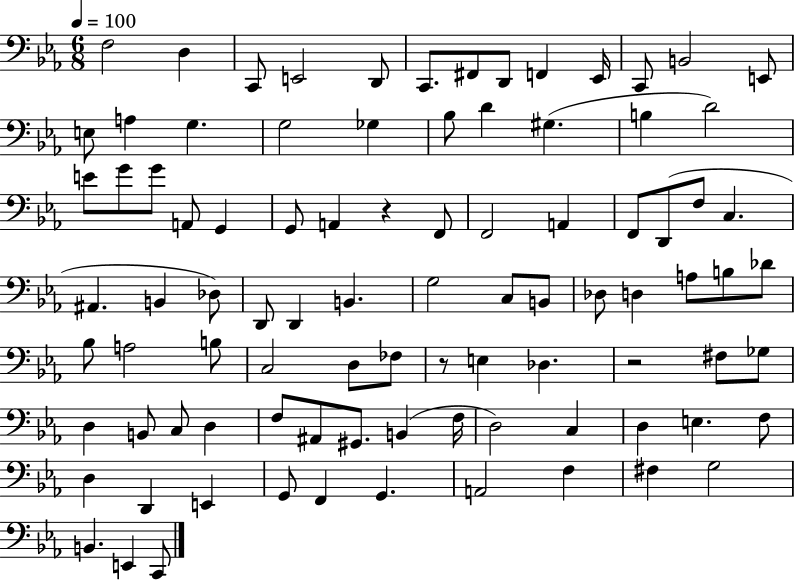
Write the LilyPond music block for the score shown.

{
  \clef bass
  \numericTimeSignature
  \time 6/8
  \key ees \major
  \tempo 4 = 100
  f2 d4 | c,8 e,2 d,8 | c,8. fis,8 d,8 f,4 ees,16 | c,8 b,2 e,8 | \break e8 a4 g4. | g2 ges4 | bes8 d'4 gis4.( | b4 d'2) | \break e'8 g'8 g'8 a,8 g,4 | g,8 a,4 r4 f,8 | f,2 a,4 | f,8 d,8( f8 c4. | \break ais,4. b,4 des8) | d,8 d,4 b,4. | g2 c8 b,8 | des8 d4 a8 b8 des'8 | \break bes8 a2 b8 | c2 d8 fes8 | r8 e4 des4. | r2 fis8 ges8 | \break d4 b,8 c8 d4 | f8 ais,8 gis,8. b,4( f16 | d2) c4 | d4 e4. f8 | \break d4 d,4 e,4 | g,8 f,4 g,4. | a,2 f4 | fis4 g2 | \break b,4. e,4 c,8 | \bar "|."
}